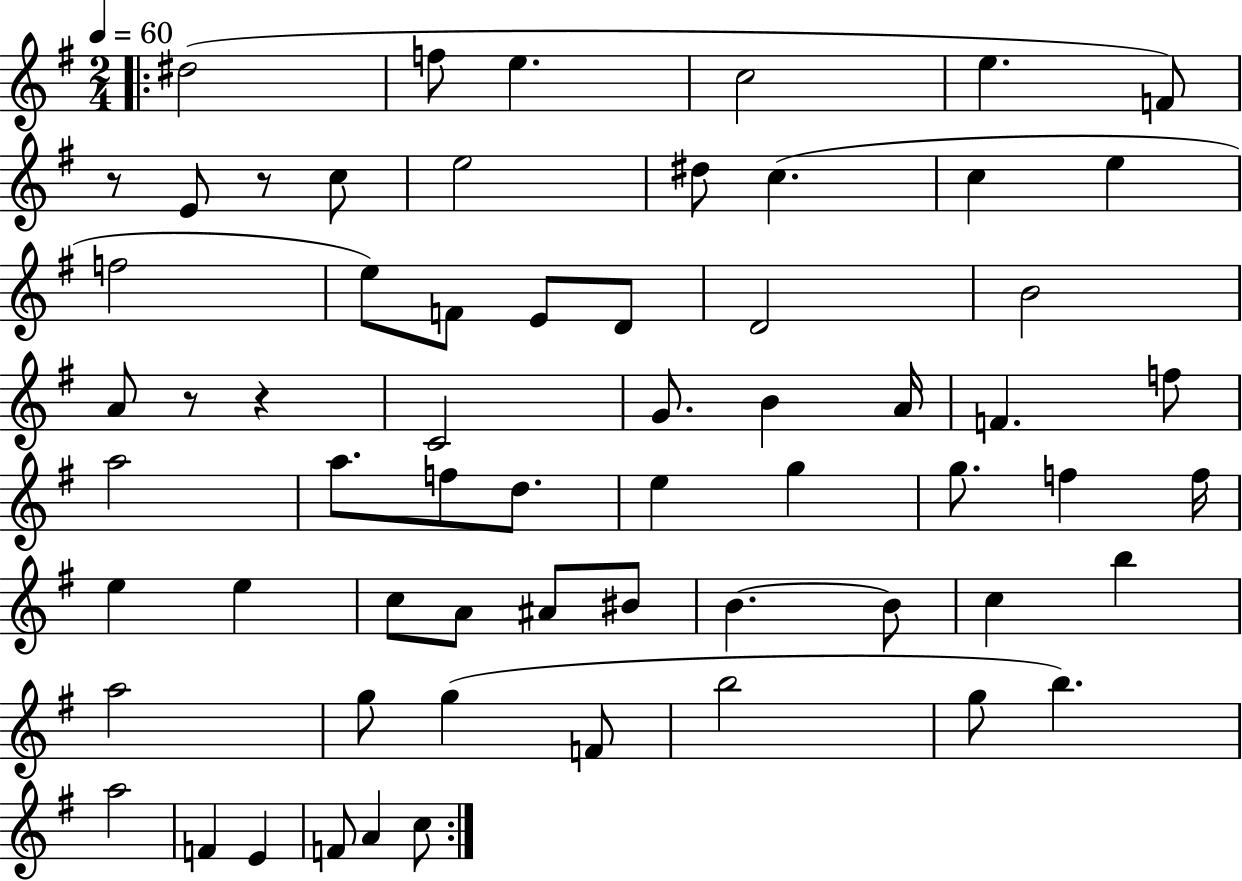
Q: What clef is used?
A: treble